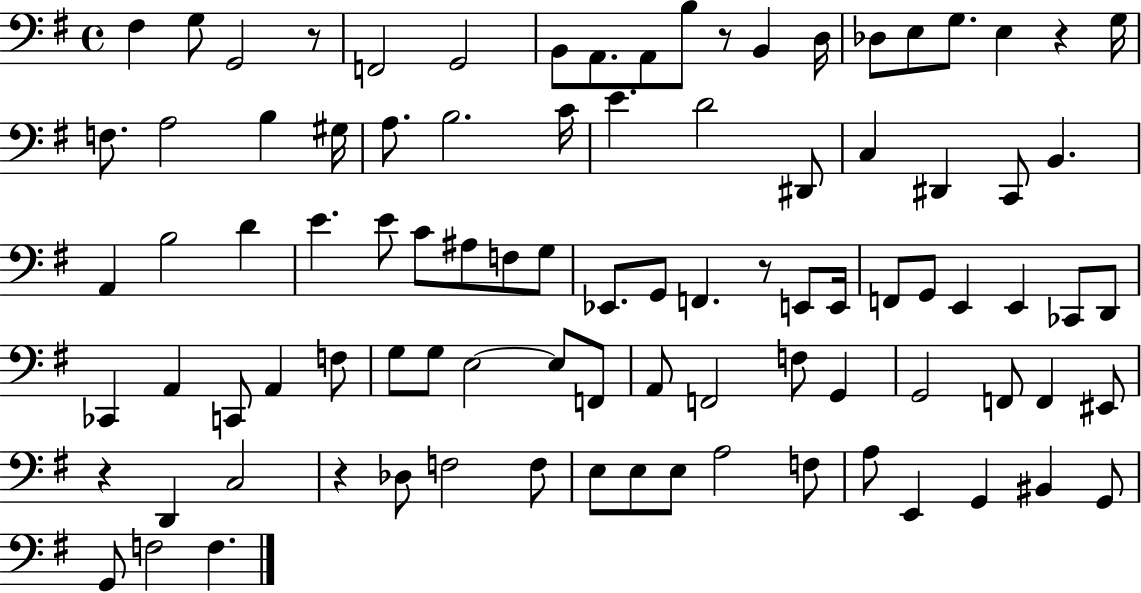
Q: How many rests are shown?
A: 6